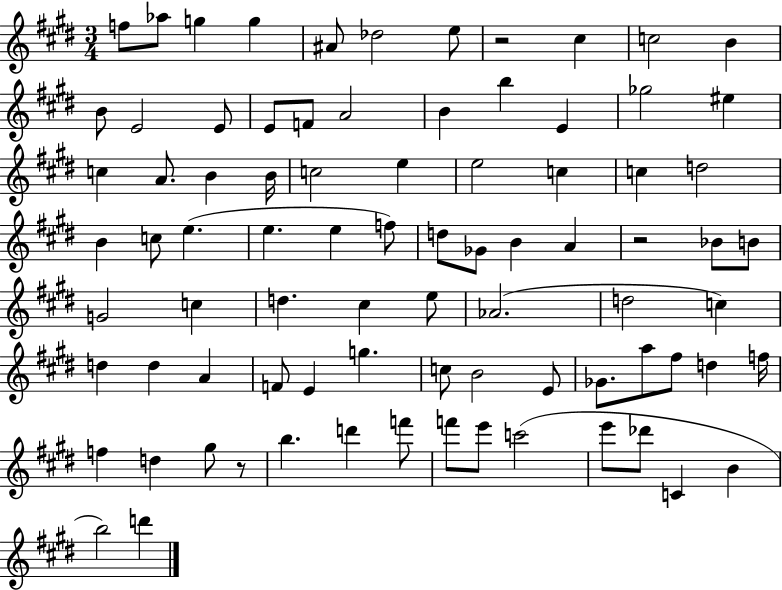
X:1
T:
M:3/4
L:1/8
K:E
=f _a =g2 =g2 | ^A _d4 e | z4 c2 | =c4 B2 |
B E4 E | E =F A4 | B2 b2 E2 | _g4 ^e2 |
=c2 A3/2 B2 B/2 | =c4 e2 | e4 =c2 | =c2 =d4 |
B2 =c (e3 | e3 e2 =f) | =d _G B2 A2 | z4 _B =B |
=G4 =c2 | =d3 c2 e | (_A6 | =d4 =c2) |
=d2 =d2 A2 | =F E2 =g3 | =c B4 E | _G3/2 a f =d2 =f/2 |
=f2 =d2 g z | b3 =d'2 =f' | =f' e' (=c'4 | e' _d' =C2 B2 |
b4) =d'2 |]